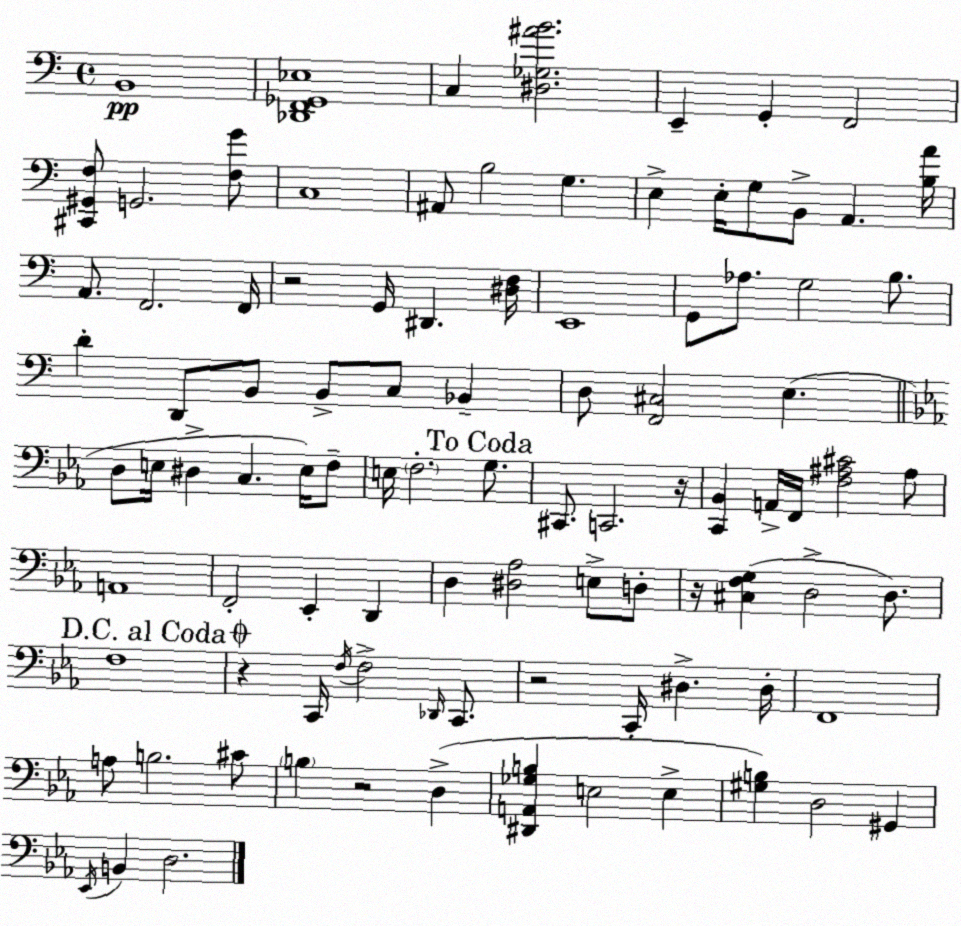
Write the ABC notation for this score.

X:1
T:
M:C
L:1/8
K:Am clef=bass
!pp!B,,8 | [_D,,F,,_G,,_E,]8 | C,2 [^D,_G,^AB]6 | !tenuto!E,,2 .G,,2 F,,4 |
[^C,,^G,,F,] =G,,6 [F,=G] | C,8 | ^A,, B,4 G,3 | !accent!E,2 .E,/2 G, !accent!B,, A,,3 [B,A]/2 |
A,,3/2 F,,6 F,,/2 | z4 G,,/2 ^D,,3 [^D,F,]/2 | E,,8 | G,, _A,3/2 G,4 B,3/2 |
.D2 D,, B,, !accent!B,, C, !tenuto!_B,,2 | D, [F,,^C,]4 (E,3 ||
K:Eb clef=bass
D, =E,/2 !accent!^D,2 C,3 =E,/2) !tenuto!F, | =E,/2 .F,6 G,3/2 "^To Coda"| ^C,,3/2 =C,,6 z/2 | [C,,B,,]2 !accent!=A,,/2 F,,/2 [F,^A,^C]4 ^A, |
=A,,8 | .F,,4 .E,,2 D,,2 | D,2 [^D,A,]4 !accent!=E, .=D, | z/2 ([^C,F,G,]2 !accent!D,4 D,3/2) |
F,8 "^D.C. al Coda"| !coda!z2 C,,/2 {/F,/2} !accent!F,4 {_D,,/2} C,,3/2 | z4 .C,,/2 !accent!^D,3 .^D,/2 | F,,8 |
=A, =B,6 ^C | =B,2 z4 (!accent!D,2 | [^D,,=A,,_G,=B,]2 =E,4 !accent!=E,2 | [^G,=B,]2) D,4 ^G,,2 |
{/E,,/2} =B,,2 D,6 |]